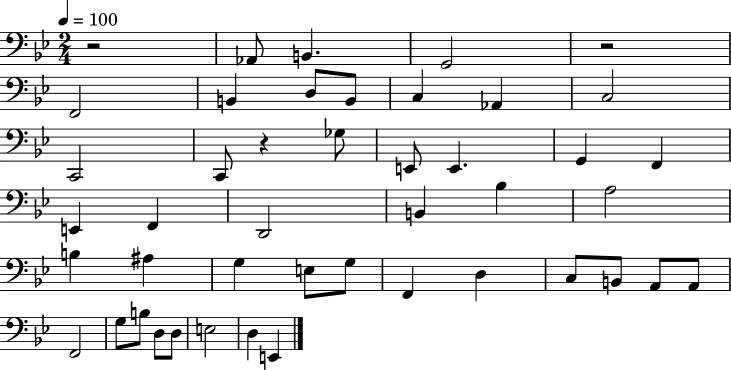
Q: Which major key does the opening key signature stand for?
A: Bb major